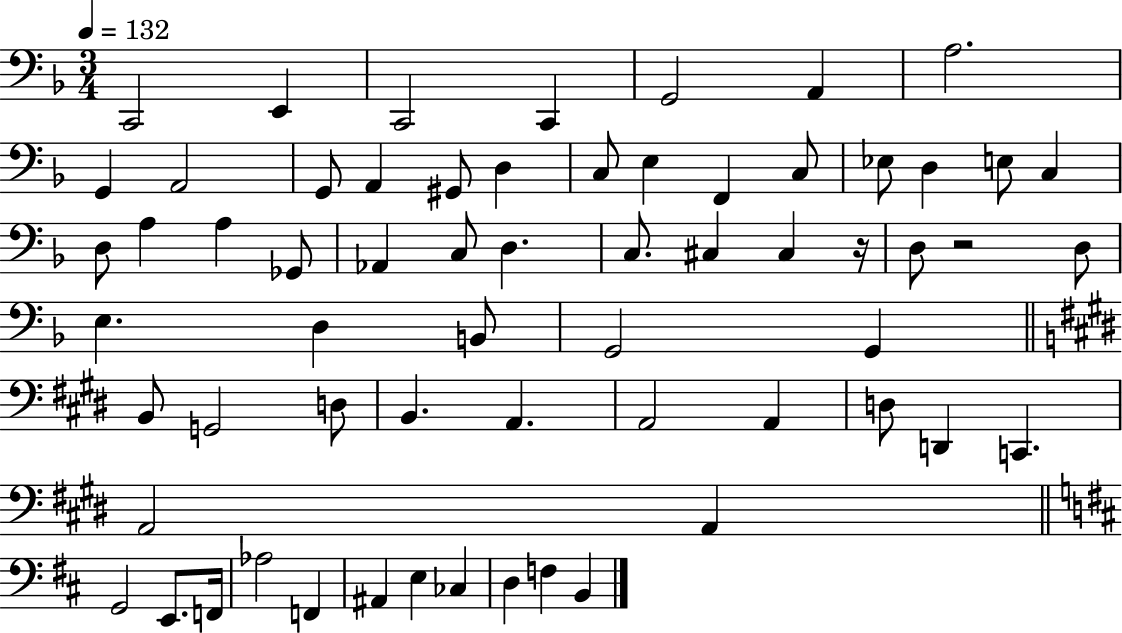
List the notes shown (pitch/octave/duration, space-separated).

C2/h E2/q C2/h C2/q G2/h A2/q A3/h. G2/q A2/h G2/e A2/q G#2/e D3/q C3/e E3/q F2/q C3/e Eb3/e D3/q E3/e C3/q D3/e A3/q A3/q Gb2/e Ab2/q C3/e D3/q. C3/e. C#3/q C#3/q R/s D3/e R/h D3/e E3/q. D3/q B2/e G2/h G2/q B2/e G2/h D3/e B2/q. A2/q. A2/h A2/q D3/e D2/q C2/q. A2/h A2/q G2/h E2/e. F2/s Ab3/h F2/q A#2/q E3/q Cb3/q D3/q F3/q B2/q